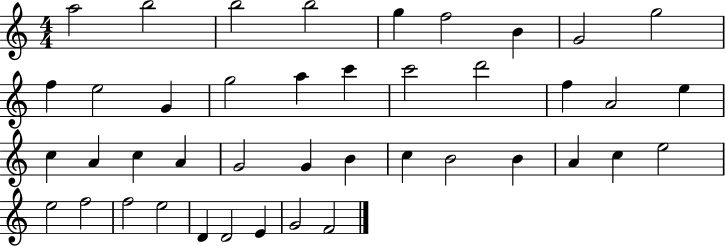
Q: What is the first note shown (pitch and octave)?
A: A5